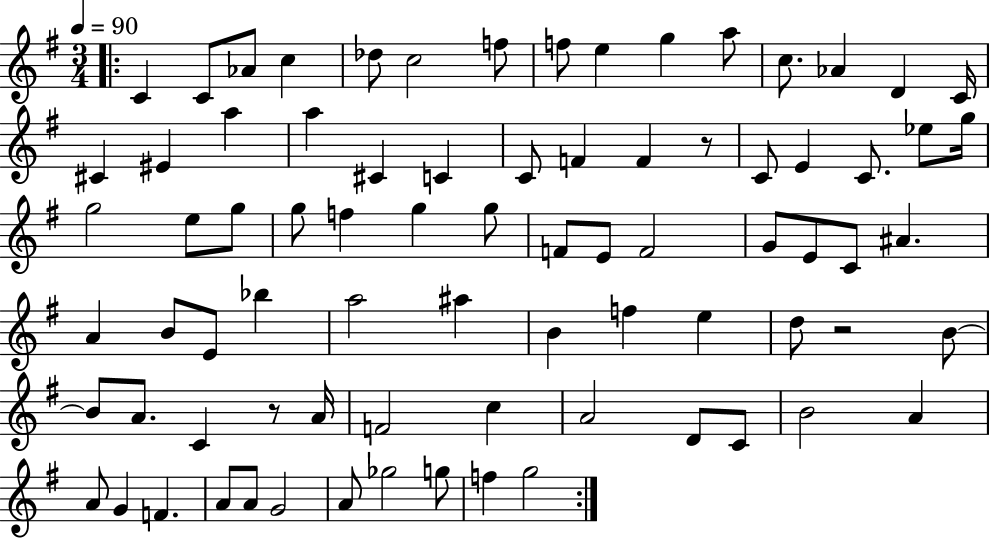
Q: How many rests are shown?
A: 3